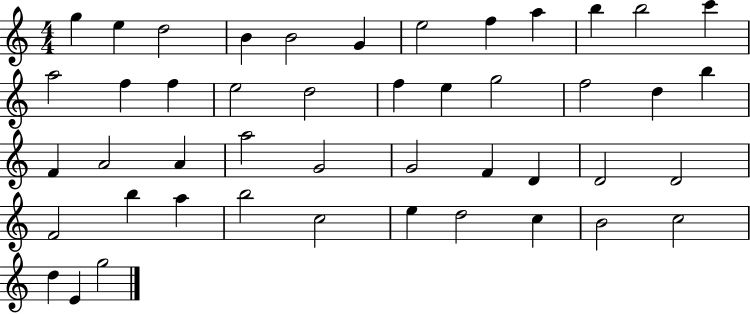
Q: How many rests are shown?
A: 0